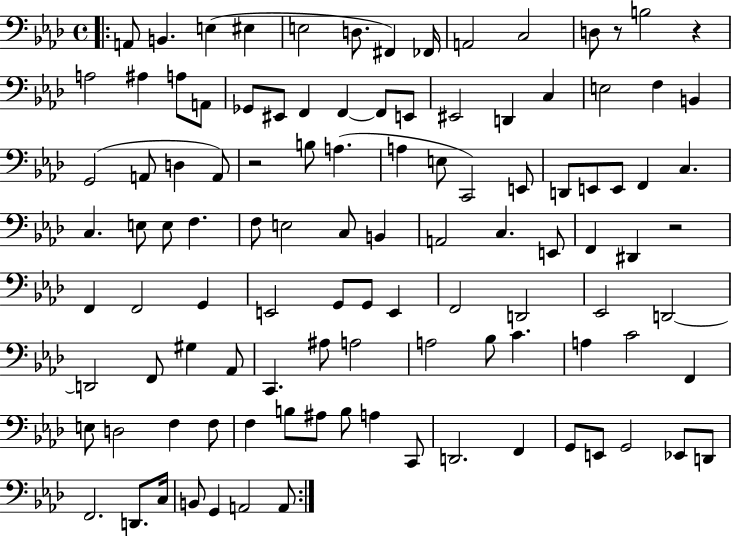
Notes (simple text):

A2/e B2/q. E3/q E#3/q E3/h D3/e. F#2/q Fb2/s A2/h C3/h D3/e R/e B3/h R/q A3/h A#3/q A3/e A2/e Gb2/e E#2/e F2/q F2/q F2/e E2/e E#2/h D2/q C3/q E3/h F3/q B2/q G2/h A2/e D3/q A2/e R/h B3/e A3/q. A3/q E3/e C2/h E2/e D2/e E2/e E2/e F2/q C3/q. C3/q. E3/e E3/e F3/q. F3/e E3/h C3/e B2/q A2/h C3/q. E2/e F2/q D#2/q R/h F2/q F2/h G2/q E2/h G2/e G2/e E2/q F2/h D2/h Eb2/h D2/h D2/h F2/e G#3/q Ab2/e C2/q. A#3/e A3/h A3/h Bb3/e C4/q. A3/q C4/h F2/q E3/e D3/h F3/q F3/e F3/q B3/e A#3/e B3/e A3/q C2/e D2/h. F2/q G2/e E2/e G2/h Eb2/e D2/e F2/h. D2/e. C3/s B2/e G2/q A2/h A2/e